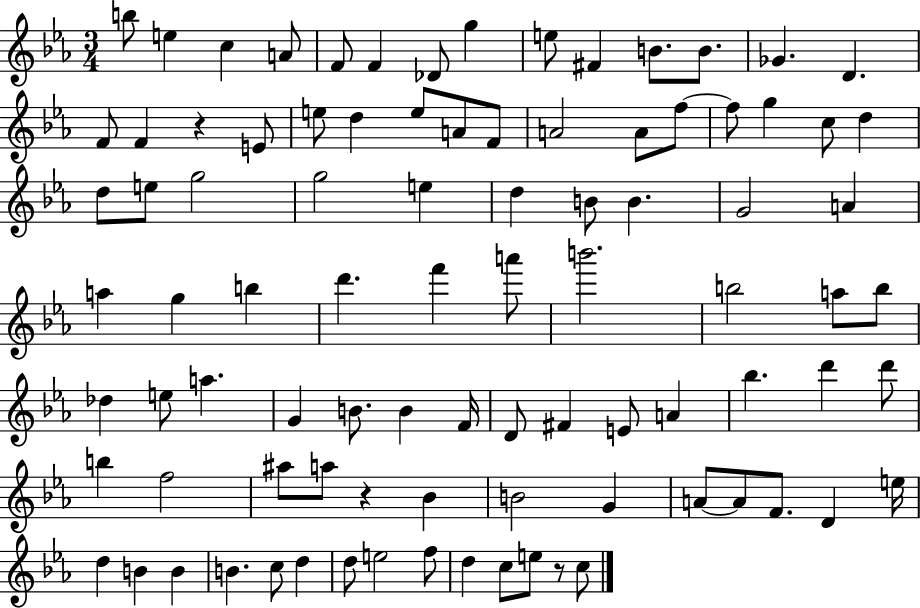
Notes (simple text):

B5/e E5/q C5/q A4/e F4/e F4/q Db4/e G5/q E5/e F#4/q B4/e. B4/e. Gb4/q. D4/q. F4/e F4/q R/q E4/e E5/e D5/q E5/e A4/e F4/e A4/h A4/e F5/e F5/e G5/q C5/e D5/q D5/e E5/e G5/h G5/h E5/q D5/q B4/e B4/q. G4/h A4/q A5/q G5/q B5/q D6/q. F6/q A6/e B6/h. B5/h A5/e B5/e Db5/q E5/e A5/q. G4/q B4/e. B4/q F4/s D4/e F#4/q E4/e A4/q Bb5/q. D6/q D6/e B5/q F5/h A#5/e A5/e R/q Bb4/q B4/h G4/q A4/e A4/e F4/e. D4/q E5/s D5/q B4/q B4/q B4/q. C5/e D5/q D5/e E5/h F5/e D5/q C5/e E5/e R/e C5/e